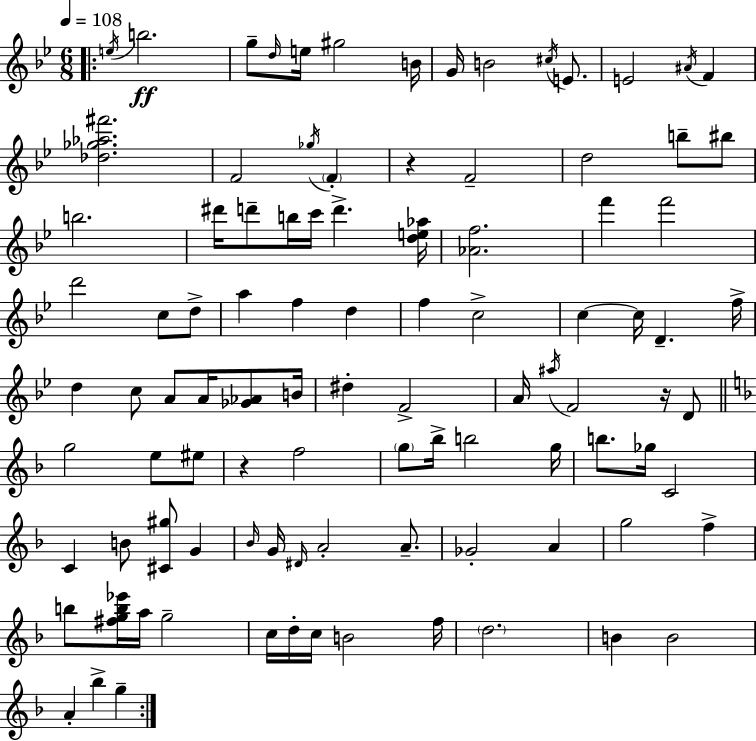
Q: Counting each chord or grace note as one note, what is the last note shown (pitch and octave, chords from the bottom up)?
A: G5